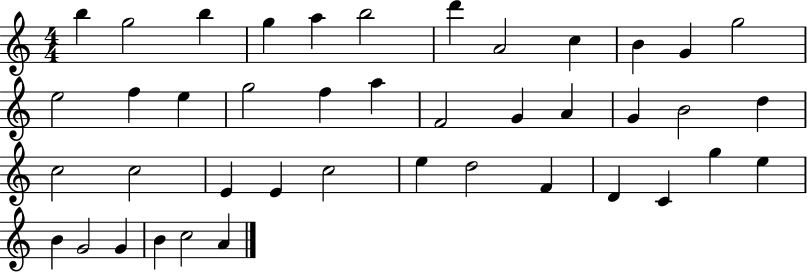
{
  \clef treble
  \numericTimeSignature
  \time 4/4
  \key c \major
  b''4 g''2 b''4 | g''4 a''4 b''2 | d'''4 a'2 c''4 | b'4 g'4 g''2 | \break e''2 f''4 e''4 | g''2 f''4 a''4 | f'2 g'4 a'4 | g'4 b'2 d''4 | \break c''2 c''2 | e'4 e'4 c''2 | e''4 d''2 f'4 | d'4 c'4 g''4 e''4 | \break b'4 g'2 g'4 | b'4 c''2 a'4 | \bar "|."
}